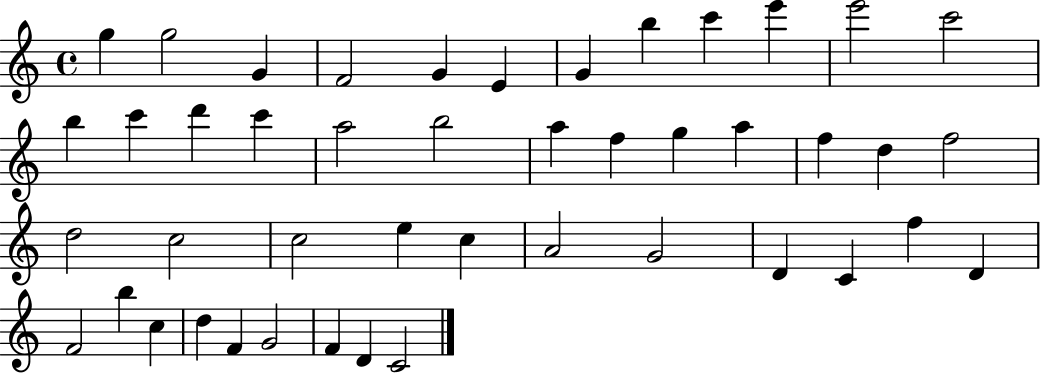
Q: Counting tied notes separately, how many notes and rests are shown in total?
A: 45